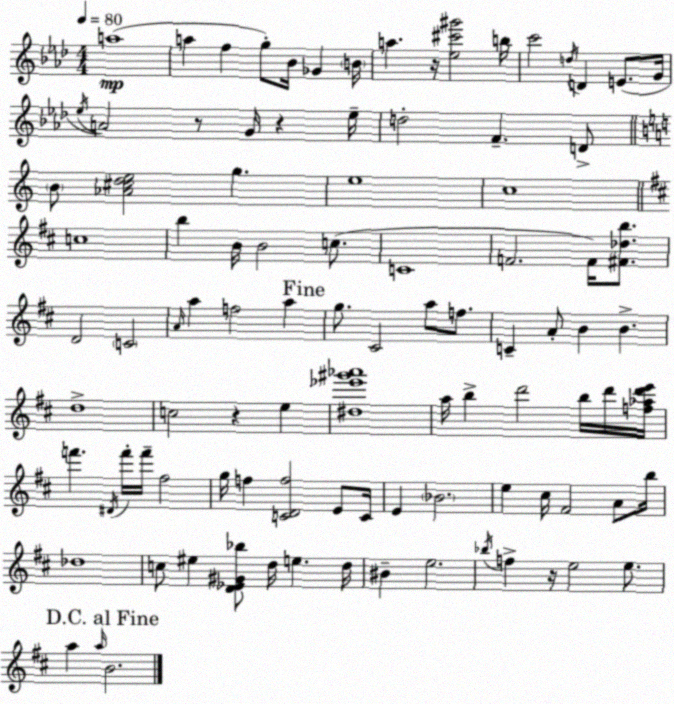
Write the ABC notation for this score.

X:1
T:
M:4/4
L:1/8
Q:1/4=80
K:Fm
(!mp!=a8 | =a2 f2 .g) B/2 _G2 =B/2 | =a3 z/2 [e^c'^g']4 =b/2 | c'4 {/=d/2} =D2 (=E3/2 G/2 |
{/e/2} =A4) z G/2 z2 !tenuto!e/2 | .=d4 !tenuto!F3 !accent!=D ||
K:Am
B [_A^cde]4 g3 | e8 | c8 ||
K:Bm
=c8 | b2 B/2 B4 (=c3/2 | =C8 | =F6 =F/2) [^F_db]3/2 |
D4 =C4 | {A/2} a2 =f4 a2 "^Fine"| g3/2 C4 a =f3/2 | !tenuto!=C2 .A B2 !accent!B3 |
!accent!d8 | =c4 z2 e2 | [^d_e'^g'_a']8 | a/2 !accent!b2 d'4 b/2 d'/2 [=f_ad'e']/2 |
=f'3 {/^D/2} .=f'/2 !tenuto!=f'/2 ^f4 | g/2 =f2 [=CD=f]4 E =C/2 | E2 _B6 | e2 c/2 F4 A b/2 |
_d8 | =c ^e2 [D_E^G_b] d/2 =e3 d/2 | !tenuto!^B2 e6 | {/_b/2} !accent!=f2 z/2 e4 e3/2 |
a2 {a/2} B6 "^D.C. al Fine"|]